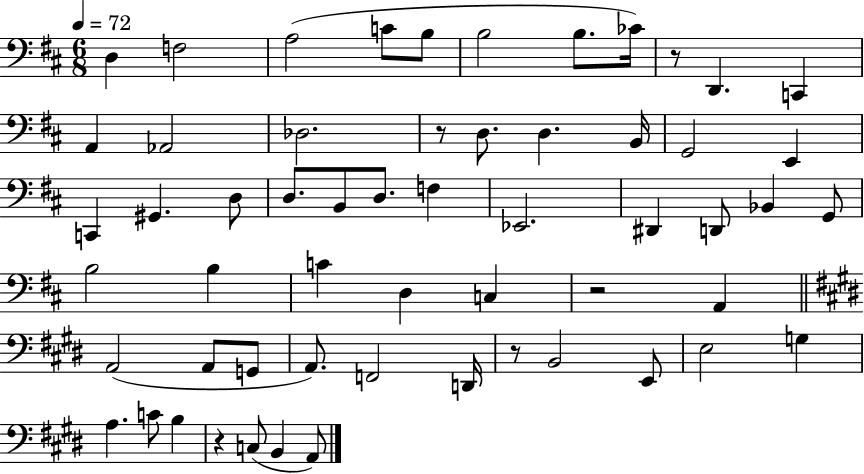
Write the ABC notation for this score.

X:1
T:
M:6/8
L:1/8
Q:1/4=72
K:D clef=bass
D,2 =F,4 | (A,4 =C B, | B,4 B,3/2 _C/2) | z D,,3 =C,,2 |
A,,2 _A,,4 | _D,6 | z D,3/2 D,3 B,,/2 | G,,4 E,,2 |
=C,,2 ^G,,3 D, | D,3/2 B,, D,3/2 =F,2 | _E,,6 | ^D,,2 =D,, _B,,2 G,, |
B,4 B,2 | =C2 D,2 =C,2 | z4 A,,2 ||
K:E clef=bass
(A,,4 A,, =G,, | A,,3/2) =F,,4 =D,,/2 | z B,,4 E,, | E,4 =G,2 |
A,3 =C B,2 | z2 (=C, B,,2 A,,) |]